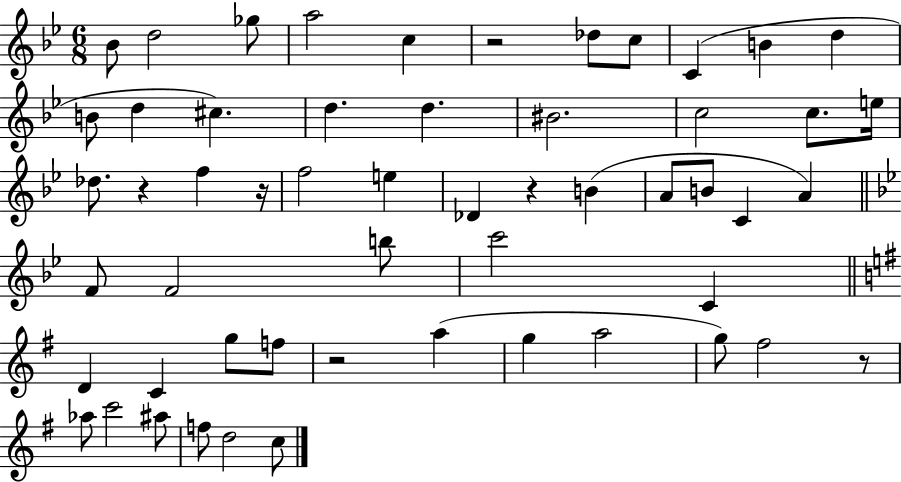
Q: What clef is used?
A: treble